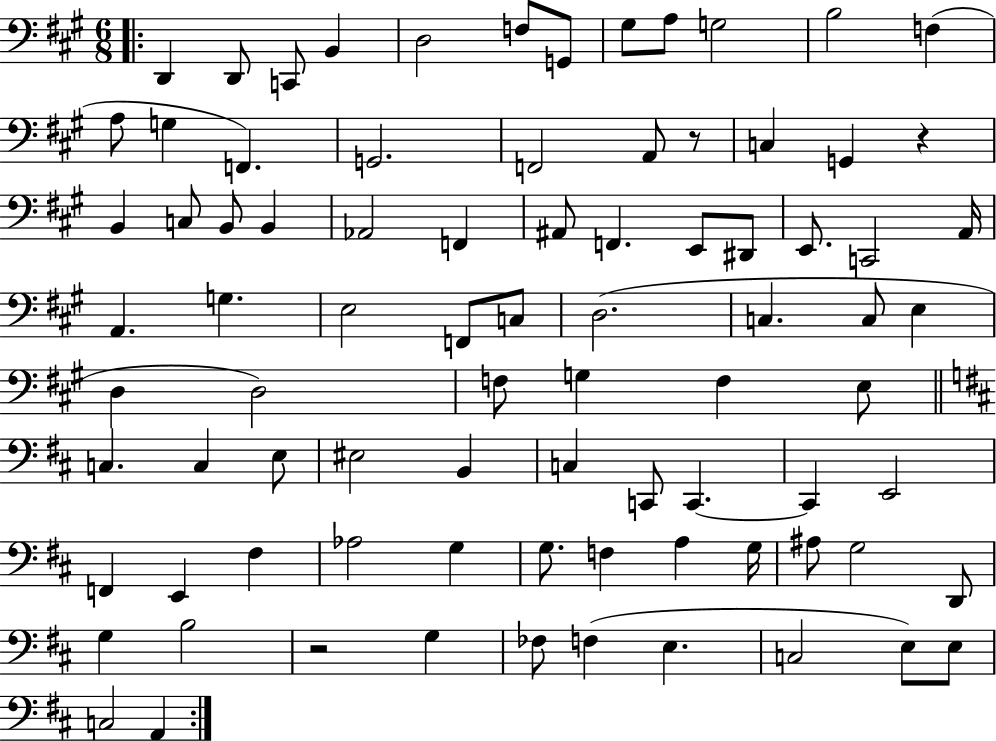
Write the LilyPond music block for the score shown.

{
  \clef bass
  \numericTimeSignature
  \time 6/8
  \key a \major
  \repeat volta 2 { \bar ".|:" d,4 d,8 c,8 b,4 | d2 f8 g,8 | gis8 a8 g2 | b2 f4( | \break a8 g4 f,4.) | g,2. | f,2 a,8 r8 | c4 g,4 r4 | \break b,4 c8 b,8 b,4 | aes,2 f,4 | ais,8 f,4. e,8 dis,8 | e,8. c,2 a,16 | \break a,4. g4. | e2 f,8 c8 | d2.( | c4. c8 e4 | \break d4 d2) | f8 g4 f4 e8 | \bar "||" \break \key b \minor c4. c4 e8 | eis2 b,4 | c4 c,8 c,4.~ | c,4 e,2 | \break f,4 e,4 fis4 | aes2 g4 | g8. f4 a4 g16 | ais8 g2 d,8 | \break g4 b2 | r2 g4 | fes8 f4( e4. | c2 e8) e8 | \break c2 a,4 | }
}